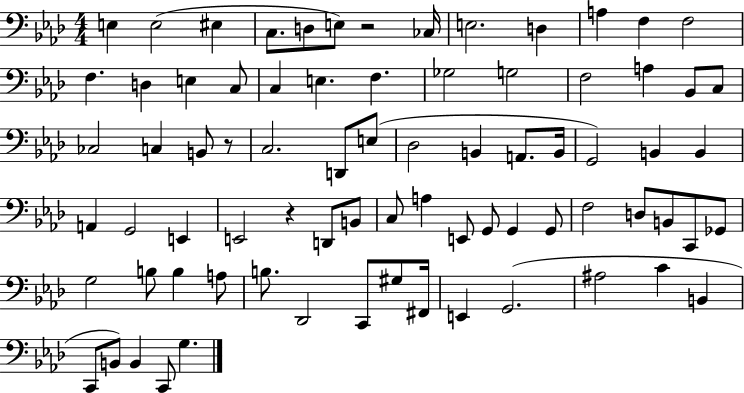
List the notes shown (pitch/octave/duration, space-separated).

E3/q E3/h E#3/q C3/e. D3/e E3/e R/h Cb3/s E3/h. D3/q A3/q F3/q F3/h F3/q. D3/q E3/q C3/e C3/q E3/q. F3/q. Gb3/h G3/h F3/h A3/q Bb2/e C3/e Cb3/h C3/q B2/e R/e C3/h. D2/e E3/e Db3/h B2/q A2/e. B2/s G2/h B2/q B2/q A2/q G2/h E2/q E2/h R/q D2/e B2/e C3/e A3/q E2/e G2/e G2/q G2/e F3/h D3/e B2/e C2/e Gb2/e G3/h B3/e B3/q A3/e B3/e. Db2/h C2/e G#3/e F#2/s E2/q G2/h. A#3/h C4/q B2/q C2/e B2/e B2/q C2/e G3/q.